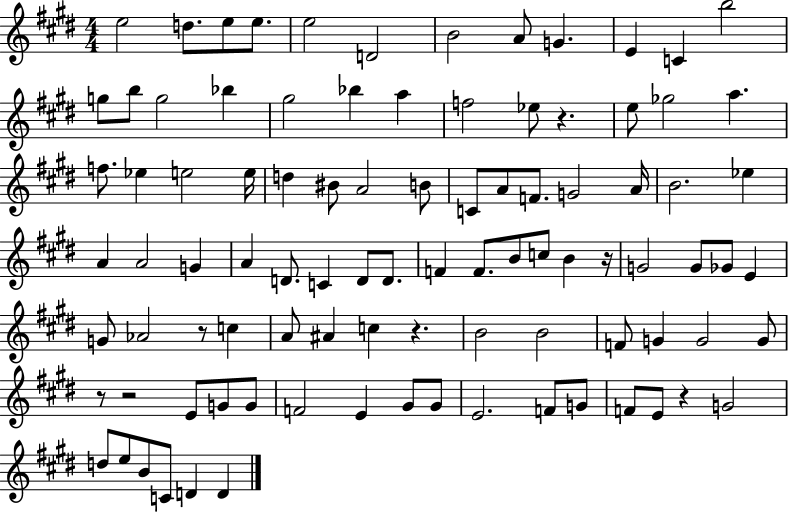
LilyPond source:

{
  \clef treble
  \numericTimeSignature
  \time 4/4
  \key e \major
  e''2 d''8. e''8 e''8. | e''2 d'2 | b'2 a'8 g'4. | e'4 c'4 b''2 | \break g''8 b''8 g''2 bes''4 | gis''2 bes''4 a''4 | f''2 ees''8 r4. | e''8 ges''2 a''4. | \break f''8. ees''4 e''2 e''16 | d''4 bis'8 a'2 b'8 | c'8 a'8 f'8. g'2 a'16 | b'2. ees''4 | \break a'4 a'2 g'4 | a'4 d'8. c'4 d'8 d'8. | f'4 f'8. b'8 c''8 b'4 r16 | g'2 g'8 ges'8 e'4 | \break g'8 aes'2 r8 c''4 | a'8 ais'4 c''4 r4. | b'2 b'2 | f'8 g'4 g'2 g'8 | \break r8 r2 e'8 g'8 g'8 | f'2 e'4 gis'8 gis'8 | e'2. f'8 g'8 | f'8 e'8 r4 g'2 | \break d''8 e''8 b'8 c'8 d'4 d'4 | \bar "|."
}